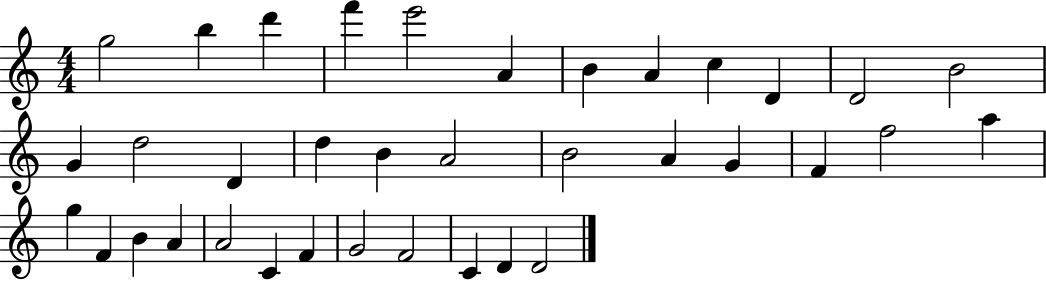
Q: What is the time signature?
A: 4/4